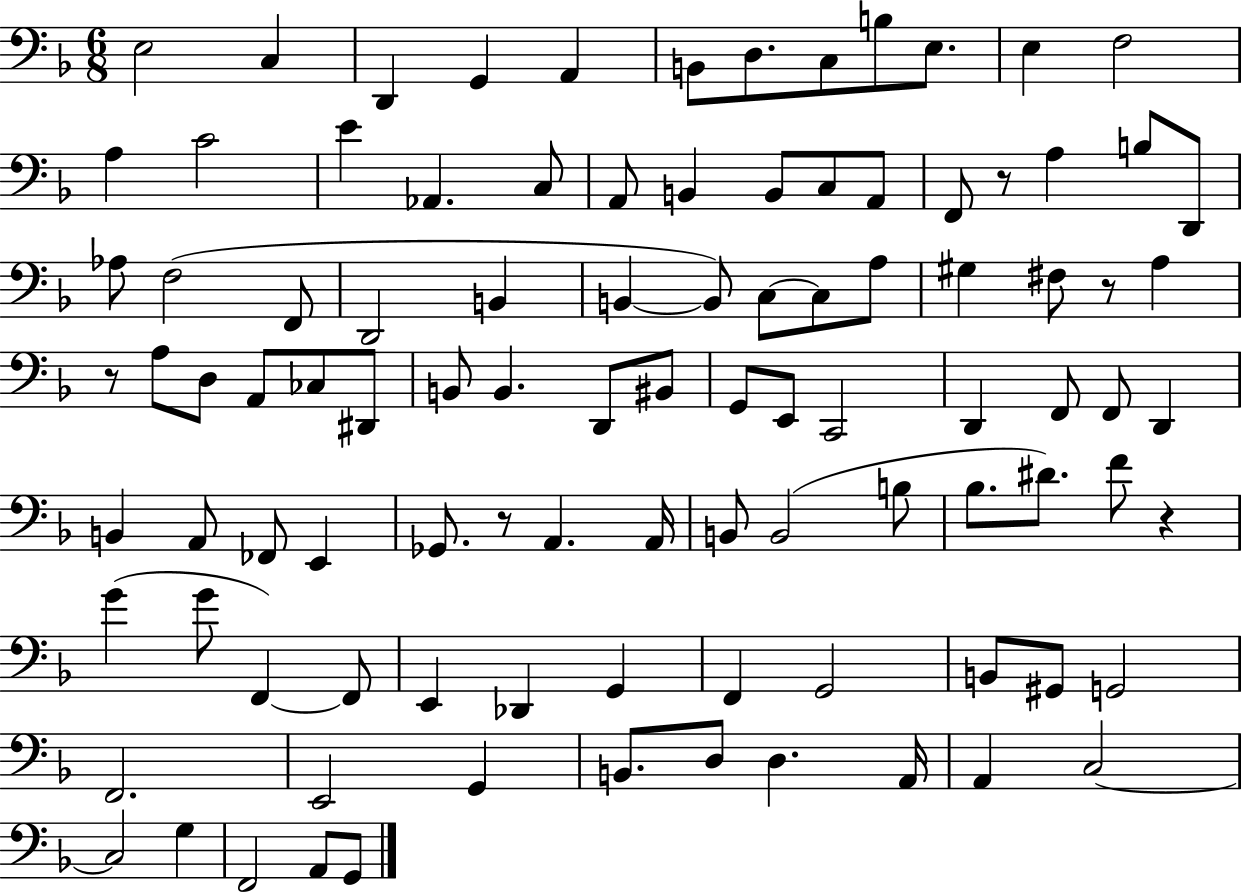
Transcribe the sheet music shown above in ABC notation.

X:1
T:
M:6/8
L:1/8
K:F clef=bass
E,4 C,2 | D,,2 G,,2 A,,2 | =B,, D,3/2 C, =B, E,3/2 | E,2 F,4 |
A,2 C4 | E2 _A,,3 C, | A,, =B,,2 =B,, C, A,, | F,, z A,2 =B, D,, |
_A, (F,4 F,, | D,,4 =B,,2 | =B,,2- =B,,) C,- C, A, | ^G,2 ^F, z A,2 |
z A, D, A,, _C, ^D,, | =B,, =B,,3 D,, ^B,, | G,, E,, C,,4 | D,,2 F,, F,, D,,2 |
=B,,2 A,, _F,, E,,2 | _G,,3/2 z A,,3 A,,/2 | =B,, (=B,,4 =B, | B,3/2 ^D3/2) F z2 |
(G2 G F,,2-) F,, | E,,2 _D,,2 G,,2 | F,,2 G,,4 | =B,, ^G,, =G,,4 |
F,,6 | E,,4 G,,2 | =B,,3/2 D, D,3 A,,/2 | A,,2 C,4- |
C,4 G,2 | F,,4 A,, G,, |]